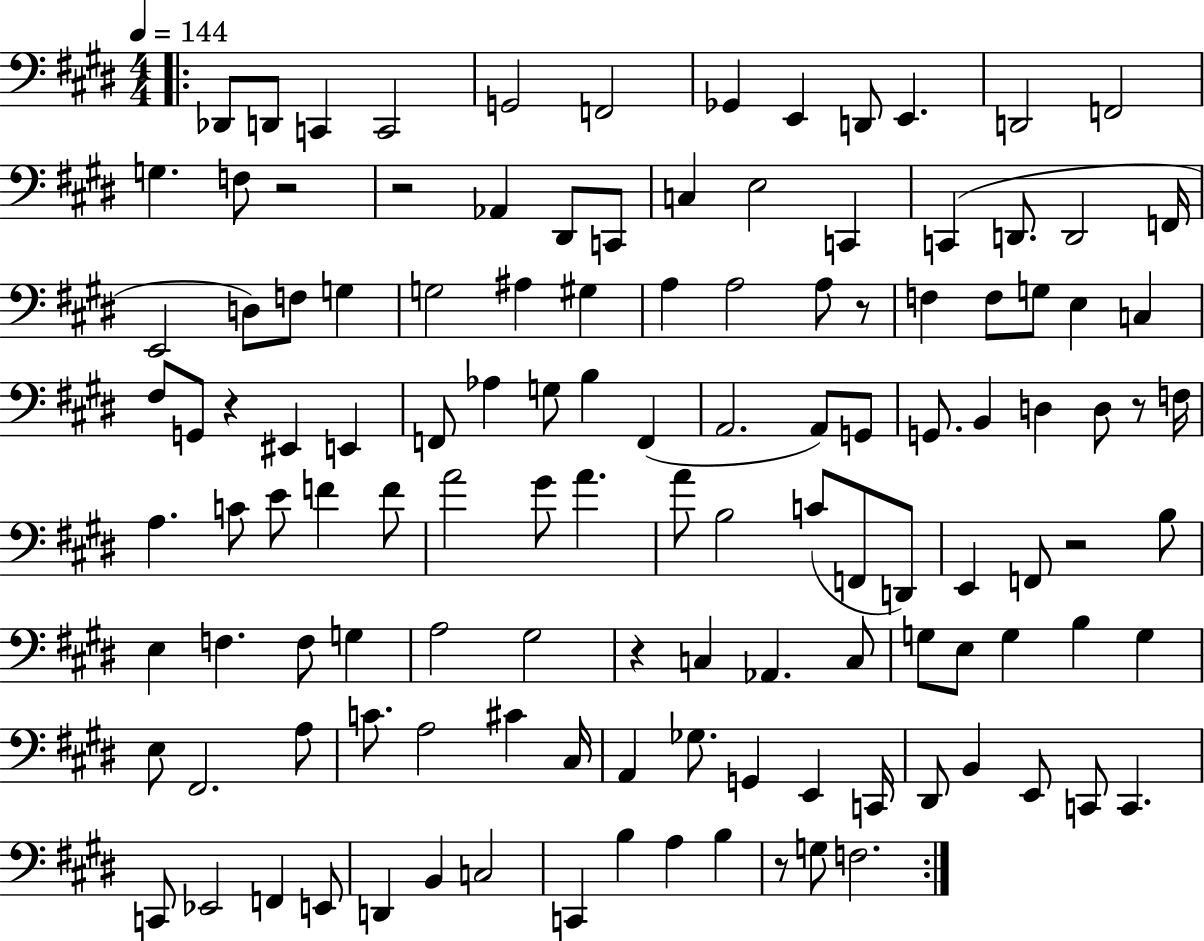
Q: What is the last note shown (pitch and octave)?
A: F3